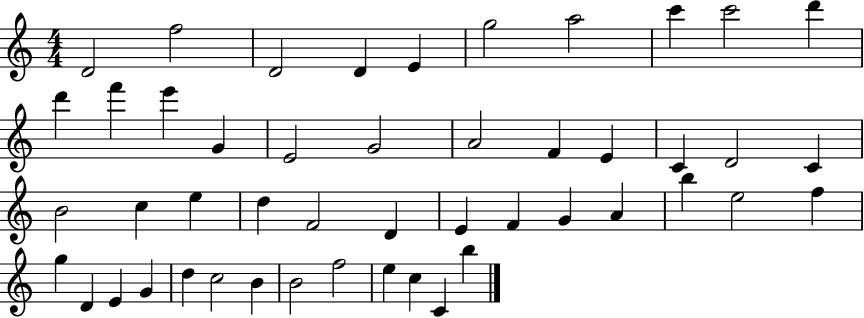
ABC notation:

X:1
T:
M:4/4
L:1/8
K:C
D4 f4 | D4 D2 E2 | g4 a4 | c'2 c'4 d'2 |
d'2 f'2 e'2 G2 | E4 G4 | A4 F2 E2 | C2 D4 C2 |
B4 c2 e2 | d2 F4 D2 | E2 F2 G2 A2 | b2 e4 f2 |
g2 D2 E2 G2 | d2 c4 B2 | B4 f4 | e2 c2 C2 b2 |]